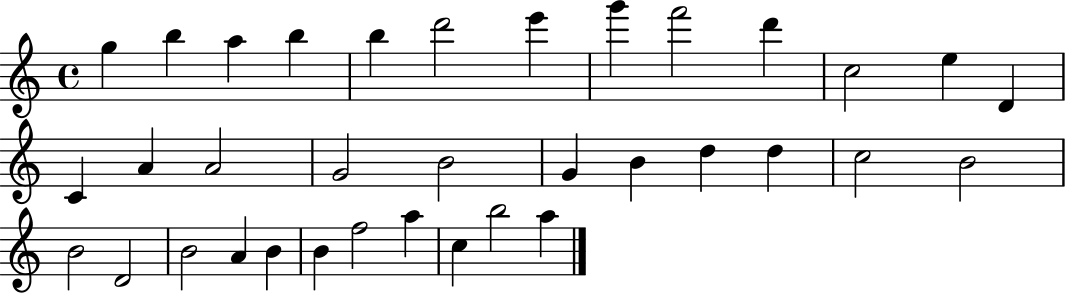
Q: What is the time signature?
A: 4/4